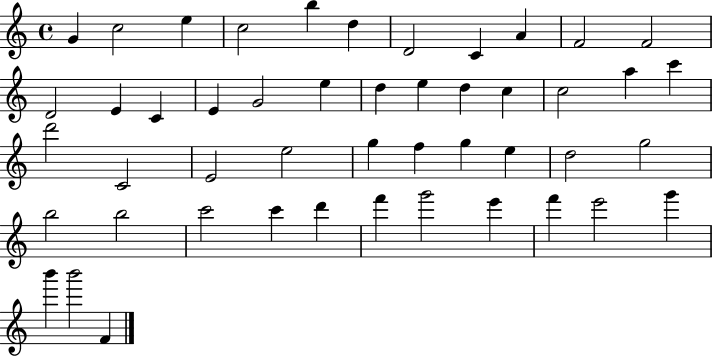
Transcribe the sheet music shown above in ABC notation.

X:1
T:
M:C
L:1/8
K:C
G2 c4 e2 | c4 b2 d2 | D4 C2 A2 | F4 F4 |
D4 E2 C2 | E2 G4 e2 | d2 e2 d2 c2 | c4 a2 c'2 |
d'4 C4 | E4 e4 | g2 f2 g2 e2 | d4 g4 |
b4 b4 | c'4 c'2 d'2 | f'2 g'4 e'2 | f'2 e'4 g'2 |
b'2 b'4 F2 |]